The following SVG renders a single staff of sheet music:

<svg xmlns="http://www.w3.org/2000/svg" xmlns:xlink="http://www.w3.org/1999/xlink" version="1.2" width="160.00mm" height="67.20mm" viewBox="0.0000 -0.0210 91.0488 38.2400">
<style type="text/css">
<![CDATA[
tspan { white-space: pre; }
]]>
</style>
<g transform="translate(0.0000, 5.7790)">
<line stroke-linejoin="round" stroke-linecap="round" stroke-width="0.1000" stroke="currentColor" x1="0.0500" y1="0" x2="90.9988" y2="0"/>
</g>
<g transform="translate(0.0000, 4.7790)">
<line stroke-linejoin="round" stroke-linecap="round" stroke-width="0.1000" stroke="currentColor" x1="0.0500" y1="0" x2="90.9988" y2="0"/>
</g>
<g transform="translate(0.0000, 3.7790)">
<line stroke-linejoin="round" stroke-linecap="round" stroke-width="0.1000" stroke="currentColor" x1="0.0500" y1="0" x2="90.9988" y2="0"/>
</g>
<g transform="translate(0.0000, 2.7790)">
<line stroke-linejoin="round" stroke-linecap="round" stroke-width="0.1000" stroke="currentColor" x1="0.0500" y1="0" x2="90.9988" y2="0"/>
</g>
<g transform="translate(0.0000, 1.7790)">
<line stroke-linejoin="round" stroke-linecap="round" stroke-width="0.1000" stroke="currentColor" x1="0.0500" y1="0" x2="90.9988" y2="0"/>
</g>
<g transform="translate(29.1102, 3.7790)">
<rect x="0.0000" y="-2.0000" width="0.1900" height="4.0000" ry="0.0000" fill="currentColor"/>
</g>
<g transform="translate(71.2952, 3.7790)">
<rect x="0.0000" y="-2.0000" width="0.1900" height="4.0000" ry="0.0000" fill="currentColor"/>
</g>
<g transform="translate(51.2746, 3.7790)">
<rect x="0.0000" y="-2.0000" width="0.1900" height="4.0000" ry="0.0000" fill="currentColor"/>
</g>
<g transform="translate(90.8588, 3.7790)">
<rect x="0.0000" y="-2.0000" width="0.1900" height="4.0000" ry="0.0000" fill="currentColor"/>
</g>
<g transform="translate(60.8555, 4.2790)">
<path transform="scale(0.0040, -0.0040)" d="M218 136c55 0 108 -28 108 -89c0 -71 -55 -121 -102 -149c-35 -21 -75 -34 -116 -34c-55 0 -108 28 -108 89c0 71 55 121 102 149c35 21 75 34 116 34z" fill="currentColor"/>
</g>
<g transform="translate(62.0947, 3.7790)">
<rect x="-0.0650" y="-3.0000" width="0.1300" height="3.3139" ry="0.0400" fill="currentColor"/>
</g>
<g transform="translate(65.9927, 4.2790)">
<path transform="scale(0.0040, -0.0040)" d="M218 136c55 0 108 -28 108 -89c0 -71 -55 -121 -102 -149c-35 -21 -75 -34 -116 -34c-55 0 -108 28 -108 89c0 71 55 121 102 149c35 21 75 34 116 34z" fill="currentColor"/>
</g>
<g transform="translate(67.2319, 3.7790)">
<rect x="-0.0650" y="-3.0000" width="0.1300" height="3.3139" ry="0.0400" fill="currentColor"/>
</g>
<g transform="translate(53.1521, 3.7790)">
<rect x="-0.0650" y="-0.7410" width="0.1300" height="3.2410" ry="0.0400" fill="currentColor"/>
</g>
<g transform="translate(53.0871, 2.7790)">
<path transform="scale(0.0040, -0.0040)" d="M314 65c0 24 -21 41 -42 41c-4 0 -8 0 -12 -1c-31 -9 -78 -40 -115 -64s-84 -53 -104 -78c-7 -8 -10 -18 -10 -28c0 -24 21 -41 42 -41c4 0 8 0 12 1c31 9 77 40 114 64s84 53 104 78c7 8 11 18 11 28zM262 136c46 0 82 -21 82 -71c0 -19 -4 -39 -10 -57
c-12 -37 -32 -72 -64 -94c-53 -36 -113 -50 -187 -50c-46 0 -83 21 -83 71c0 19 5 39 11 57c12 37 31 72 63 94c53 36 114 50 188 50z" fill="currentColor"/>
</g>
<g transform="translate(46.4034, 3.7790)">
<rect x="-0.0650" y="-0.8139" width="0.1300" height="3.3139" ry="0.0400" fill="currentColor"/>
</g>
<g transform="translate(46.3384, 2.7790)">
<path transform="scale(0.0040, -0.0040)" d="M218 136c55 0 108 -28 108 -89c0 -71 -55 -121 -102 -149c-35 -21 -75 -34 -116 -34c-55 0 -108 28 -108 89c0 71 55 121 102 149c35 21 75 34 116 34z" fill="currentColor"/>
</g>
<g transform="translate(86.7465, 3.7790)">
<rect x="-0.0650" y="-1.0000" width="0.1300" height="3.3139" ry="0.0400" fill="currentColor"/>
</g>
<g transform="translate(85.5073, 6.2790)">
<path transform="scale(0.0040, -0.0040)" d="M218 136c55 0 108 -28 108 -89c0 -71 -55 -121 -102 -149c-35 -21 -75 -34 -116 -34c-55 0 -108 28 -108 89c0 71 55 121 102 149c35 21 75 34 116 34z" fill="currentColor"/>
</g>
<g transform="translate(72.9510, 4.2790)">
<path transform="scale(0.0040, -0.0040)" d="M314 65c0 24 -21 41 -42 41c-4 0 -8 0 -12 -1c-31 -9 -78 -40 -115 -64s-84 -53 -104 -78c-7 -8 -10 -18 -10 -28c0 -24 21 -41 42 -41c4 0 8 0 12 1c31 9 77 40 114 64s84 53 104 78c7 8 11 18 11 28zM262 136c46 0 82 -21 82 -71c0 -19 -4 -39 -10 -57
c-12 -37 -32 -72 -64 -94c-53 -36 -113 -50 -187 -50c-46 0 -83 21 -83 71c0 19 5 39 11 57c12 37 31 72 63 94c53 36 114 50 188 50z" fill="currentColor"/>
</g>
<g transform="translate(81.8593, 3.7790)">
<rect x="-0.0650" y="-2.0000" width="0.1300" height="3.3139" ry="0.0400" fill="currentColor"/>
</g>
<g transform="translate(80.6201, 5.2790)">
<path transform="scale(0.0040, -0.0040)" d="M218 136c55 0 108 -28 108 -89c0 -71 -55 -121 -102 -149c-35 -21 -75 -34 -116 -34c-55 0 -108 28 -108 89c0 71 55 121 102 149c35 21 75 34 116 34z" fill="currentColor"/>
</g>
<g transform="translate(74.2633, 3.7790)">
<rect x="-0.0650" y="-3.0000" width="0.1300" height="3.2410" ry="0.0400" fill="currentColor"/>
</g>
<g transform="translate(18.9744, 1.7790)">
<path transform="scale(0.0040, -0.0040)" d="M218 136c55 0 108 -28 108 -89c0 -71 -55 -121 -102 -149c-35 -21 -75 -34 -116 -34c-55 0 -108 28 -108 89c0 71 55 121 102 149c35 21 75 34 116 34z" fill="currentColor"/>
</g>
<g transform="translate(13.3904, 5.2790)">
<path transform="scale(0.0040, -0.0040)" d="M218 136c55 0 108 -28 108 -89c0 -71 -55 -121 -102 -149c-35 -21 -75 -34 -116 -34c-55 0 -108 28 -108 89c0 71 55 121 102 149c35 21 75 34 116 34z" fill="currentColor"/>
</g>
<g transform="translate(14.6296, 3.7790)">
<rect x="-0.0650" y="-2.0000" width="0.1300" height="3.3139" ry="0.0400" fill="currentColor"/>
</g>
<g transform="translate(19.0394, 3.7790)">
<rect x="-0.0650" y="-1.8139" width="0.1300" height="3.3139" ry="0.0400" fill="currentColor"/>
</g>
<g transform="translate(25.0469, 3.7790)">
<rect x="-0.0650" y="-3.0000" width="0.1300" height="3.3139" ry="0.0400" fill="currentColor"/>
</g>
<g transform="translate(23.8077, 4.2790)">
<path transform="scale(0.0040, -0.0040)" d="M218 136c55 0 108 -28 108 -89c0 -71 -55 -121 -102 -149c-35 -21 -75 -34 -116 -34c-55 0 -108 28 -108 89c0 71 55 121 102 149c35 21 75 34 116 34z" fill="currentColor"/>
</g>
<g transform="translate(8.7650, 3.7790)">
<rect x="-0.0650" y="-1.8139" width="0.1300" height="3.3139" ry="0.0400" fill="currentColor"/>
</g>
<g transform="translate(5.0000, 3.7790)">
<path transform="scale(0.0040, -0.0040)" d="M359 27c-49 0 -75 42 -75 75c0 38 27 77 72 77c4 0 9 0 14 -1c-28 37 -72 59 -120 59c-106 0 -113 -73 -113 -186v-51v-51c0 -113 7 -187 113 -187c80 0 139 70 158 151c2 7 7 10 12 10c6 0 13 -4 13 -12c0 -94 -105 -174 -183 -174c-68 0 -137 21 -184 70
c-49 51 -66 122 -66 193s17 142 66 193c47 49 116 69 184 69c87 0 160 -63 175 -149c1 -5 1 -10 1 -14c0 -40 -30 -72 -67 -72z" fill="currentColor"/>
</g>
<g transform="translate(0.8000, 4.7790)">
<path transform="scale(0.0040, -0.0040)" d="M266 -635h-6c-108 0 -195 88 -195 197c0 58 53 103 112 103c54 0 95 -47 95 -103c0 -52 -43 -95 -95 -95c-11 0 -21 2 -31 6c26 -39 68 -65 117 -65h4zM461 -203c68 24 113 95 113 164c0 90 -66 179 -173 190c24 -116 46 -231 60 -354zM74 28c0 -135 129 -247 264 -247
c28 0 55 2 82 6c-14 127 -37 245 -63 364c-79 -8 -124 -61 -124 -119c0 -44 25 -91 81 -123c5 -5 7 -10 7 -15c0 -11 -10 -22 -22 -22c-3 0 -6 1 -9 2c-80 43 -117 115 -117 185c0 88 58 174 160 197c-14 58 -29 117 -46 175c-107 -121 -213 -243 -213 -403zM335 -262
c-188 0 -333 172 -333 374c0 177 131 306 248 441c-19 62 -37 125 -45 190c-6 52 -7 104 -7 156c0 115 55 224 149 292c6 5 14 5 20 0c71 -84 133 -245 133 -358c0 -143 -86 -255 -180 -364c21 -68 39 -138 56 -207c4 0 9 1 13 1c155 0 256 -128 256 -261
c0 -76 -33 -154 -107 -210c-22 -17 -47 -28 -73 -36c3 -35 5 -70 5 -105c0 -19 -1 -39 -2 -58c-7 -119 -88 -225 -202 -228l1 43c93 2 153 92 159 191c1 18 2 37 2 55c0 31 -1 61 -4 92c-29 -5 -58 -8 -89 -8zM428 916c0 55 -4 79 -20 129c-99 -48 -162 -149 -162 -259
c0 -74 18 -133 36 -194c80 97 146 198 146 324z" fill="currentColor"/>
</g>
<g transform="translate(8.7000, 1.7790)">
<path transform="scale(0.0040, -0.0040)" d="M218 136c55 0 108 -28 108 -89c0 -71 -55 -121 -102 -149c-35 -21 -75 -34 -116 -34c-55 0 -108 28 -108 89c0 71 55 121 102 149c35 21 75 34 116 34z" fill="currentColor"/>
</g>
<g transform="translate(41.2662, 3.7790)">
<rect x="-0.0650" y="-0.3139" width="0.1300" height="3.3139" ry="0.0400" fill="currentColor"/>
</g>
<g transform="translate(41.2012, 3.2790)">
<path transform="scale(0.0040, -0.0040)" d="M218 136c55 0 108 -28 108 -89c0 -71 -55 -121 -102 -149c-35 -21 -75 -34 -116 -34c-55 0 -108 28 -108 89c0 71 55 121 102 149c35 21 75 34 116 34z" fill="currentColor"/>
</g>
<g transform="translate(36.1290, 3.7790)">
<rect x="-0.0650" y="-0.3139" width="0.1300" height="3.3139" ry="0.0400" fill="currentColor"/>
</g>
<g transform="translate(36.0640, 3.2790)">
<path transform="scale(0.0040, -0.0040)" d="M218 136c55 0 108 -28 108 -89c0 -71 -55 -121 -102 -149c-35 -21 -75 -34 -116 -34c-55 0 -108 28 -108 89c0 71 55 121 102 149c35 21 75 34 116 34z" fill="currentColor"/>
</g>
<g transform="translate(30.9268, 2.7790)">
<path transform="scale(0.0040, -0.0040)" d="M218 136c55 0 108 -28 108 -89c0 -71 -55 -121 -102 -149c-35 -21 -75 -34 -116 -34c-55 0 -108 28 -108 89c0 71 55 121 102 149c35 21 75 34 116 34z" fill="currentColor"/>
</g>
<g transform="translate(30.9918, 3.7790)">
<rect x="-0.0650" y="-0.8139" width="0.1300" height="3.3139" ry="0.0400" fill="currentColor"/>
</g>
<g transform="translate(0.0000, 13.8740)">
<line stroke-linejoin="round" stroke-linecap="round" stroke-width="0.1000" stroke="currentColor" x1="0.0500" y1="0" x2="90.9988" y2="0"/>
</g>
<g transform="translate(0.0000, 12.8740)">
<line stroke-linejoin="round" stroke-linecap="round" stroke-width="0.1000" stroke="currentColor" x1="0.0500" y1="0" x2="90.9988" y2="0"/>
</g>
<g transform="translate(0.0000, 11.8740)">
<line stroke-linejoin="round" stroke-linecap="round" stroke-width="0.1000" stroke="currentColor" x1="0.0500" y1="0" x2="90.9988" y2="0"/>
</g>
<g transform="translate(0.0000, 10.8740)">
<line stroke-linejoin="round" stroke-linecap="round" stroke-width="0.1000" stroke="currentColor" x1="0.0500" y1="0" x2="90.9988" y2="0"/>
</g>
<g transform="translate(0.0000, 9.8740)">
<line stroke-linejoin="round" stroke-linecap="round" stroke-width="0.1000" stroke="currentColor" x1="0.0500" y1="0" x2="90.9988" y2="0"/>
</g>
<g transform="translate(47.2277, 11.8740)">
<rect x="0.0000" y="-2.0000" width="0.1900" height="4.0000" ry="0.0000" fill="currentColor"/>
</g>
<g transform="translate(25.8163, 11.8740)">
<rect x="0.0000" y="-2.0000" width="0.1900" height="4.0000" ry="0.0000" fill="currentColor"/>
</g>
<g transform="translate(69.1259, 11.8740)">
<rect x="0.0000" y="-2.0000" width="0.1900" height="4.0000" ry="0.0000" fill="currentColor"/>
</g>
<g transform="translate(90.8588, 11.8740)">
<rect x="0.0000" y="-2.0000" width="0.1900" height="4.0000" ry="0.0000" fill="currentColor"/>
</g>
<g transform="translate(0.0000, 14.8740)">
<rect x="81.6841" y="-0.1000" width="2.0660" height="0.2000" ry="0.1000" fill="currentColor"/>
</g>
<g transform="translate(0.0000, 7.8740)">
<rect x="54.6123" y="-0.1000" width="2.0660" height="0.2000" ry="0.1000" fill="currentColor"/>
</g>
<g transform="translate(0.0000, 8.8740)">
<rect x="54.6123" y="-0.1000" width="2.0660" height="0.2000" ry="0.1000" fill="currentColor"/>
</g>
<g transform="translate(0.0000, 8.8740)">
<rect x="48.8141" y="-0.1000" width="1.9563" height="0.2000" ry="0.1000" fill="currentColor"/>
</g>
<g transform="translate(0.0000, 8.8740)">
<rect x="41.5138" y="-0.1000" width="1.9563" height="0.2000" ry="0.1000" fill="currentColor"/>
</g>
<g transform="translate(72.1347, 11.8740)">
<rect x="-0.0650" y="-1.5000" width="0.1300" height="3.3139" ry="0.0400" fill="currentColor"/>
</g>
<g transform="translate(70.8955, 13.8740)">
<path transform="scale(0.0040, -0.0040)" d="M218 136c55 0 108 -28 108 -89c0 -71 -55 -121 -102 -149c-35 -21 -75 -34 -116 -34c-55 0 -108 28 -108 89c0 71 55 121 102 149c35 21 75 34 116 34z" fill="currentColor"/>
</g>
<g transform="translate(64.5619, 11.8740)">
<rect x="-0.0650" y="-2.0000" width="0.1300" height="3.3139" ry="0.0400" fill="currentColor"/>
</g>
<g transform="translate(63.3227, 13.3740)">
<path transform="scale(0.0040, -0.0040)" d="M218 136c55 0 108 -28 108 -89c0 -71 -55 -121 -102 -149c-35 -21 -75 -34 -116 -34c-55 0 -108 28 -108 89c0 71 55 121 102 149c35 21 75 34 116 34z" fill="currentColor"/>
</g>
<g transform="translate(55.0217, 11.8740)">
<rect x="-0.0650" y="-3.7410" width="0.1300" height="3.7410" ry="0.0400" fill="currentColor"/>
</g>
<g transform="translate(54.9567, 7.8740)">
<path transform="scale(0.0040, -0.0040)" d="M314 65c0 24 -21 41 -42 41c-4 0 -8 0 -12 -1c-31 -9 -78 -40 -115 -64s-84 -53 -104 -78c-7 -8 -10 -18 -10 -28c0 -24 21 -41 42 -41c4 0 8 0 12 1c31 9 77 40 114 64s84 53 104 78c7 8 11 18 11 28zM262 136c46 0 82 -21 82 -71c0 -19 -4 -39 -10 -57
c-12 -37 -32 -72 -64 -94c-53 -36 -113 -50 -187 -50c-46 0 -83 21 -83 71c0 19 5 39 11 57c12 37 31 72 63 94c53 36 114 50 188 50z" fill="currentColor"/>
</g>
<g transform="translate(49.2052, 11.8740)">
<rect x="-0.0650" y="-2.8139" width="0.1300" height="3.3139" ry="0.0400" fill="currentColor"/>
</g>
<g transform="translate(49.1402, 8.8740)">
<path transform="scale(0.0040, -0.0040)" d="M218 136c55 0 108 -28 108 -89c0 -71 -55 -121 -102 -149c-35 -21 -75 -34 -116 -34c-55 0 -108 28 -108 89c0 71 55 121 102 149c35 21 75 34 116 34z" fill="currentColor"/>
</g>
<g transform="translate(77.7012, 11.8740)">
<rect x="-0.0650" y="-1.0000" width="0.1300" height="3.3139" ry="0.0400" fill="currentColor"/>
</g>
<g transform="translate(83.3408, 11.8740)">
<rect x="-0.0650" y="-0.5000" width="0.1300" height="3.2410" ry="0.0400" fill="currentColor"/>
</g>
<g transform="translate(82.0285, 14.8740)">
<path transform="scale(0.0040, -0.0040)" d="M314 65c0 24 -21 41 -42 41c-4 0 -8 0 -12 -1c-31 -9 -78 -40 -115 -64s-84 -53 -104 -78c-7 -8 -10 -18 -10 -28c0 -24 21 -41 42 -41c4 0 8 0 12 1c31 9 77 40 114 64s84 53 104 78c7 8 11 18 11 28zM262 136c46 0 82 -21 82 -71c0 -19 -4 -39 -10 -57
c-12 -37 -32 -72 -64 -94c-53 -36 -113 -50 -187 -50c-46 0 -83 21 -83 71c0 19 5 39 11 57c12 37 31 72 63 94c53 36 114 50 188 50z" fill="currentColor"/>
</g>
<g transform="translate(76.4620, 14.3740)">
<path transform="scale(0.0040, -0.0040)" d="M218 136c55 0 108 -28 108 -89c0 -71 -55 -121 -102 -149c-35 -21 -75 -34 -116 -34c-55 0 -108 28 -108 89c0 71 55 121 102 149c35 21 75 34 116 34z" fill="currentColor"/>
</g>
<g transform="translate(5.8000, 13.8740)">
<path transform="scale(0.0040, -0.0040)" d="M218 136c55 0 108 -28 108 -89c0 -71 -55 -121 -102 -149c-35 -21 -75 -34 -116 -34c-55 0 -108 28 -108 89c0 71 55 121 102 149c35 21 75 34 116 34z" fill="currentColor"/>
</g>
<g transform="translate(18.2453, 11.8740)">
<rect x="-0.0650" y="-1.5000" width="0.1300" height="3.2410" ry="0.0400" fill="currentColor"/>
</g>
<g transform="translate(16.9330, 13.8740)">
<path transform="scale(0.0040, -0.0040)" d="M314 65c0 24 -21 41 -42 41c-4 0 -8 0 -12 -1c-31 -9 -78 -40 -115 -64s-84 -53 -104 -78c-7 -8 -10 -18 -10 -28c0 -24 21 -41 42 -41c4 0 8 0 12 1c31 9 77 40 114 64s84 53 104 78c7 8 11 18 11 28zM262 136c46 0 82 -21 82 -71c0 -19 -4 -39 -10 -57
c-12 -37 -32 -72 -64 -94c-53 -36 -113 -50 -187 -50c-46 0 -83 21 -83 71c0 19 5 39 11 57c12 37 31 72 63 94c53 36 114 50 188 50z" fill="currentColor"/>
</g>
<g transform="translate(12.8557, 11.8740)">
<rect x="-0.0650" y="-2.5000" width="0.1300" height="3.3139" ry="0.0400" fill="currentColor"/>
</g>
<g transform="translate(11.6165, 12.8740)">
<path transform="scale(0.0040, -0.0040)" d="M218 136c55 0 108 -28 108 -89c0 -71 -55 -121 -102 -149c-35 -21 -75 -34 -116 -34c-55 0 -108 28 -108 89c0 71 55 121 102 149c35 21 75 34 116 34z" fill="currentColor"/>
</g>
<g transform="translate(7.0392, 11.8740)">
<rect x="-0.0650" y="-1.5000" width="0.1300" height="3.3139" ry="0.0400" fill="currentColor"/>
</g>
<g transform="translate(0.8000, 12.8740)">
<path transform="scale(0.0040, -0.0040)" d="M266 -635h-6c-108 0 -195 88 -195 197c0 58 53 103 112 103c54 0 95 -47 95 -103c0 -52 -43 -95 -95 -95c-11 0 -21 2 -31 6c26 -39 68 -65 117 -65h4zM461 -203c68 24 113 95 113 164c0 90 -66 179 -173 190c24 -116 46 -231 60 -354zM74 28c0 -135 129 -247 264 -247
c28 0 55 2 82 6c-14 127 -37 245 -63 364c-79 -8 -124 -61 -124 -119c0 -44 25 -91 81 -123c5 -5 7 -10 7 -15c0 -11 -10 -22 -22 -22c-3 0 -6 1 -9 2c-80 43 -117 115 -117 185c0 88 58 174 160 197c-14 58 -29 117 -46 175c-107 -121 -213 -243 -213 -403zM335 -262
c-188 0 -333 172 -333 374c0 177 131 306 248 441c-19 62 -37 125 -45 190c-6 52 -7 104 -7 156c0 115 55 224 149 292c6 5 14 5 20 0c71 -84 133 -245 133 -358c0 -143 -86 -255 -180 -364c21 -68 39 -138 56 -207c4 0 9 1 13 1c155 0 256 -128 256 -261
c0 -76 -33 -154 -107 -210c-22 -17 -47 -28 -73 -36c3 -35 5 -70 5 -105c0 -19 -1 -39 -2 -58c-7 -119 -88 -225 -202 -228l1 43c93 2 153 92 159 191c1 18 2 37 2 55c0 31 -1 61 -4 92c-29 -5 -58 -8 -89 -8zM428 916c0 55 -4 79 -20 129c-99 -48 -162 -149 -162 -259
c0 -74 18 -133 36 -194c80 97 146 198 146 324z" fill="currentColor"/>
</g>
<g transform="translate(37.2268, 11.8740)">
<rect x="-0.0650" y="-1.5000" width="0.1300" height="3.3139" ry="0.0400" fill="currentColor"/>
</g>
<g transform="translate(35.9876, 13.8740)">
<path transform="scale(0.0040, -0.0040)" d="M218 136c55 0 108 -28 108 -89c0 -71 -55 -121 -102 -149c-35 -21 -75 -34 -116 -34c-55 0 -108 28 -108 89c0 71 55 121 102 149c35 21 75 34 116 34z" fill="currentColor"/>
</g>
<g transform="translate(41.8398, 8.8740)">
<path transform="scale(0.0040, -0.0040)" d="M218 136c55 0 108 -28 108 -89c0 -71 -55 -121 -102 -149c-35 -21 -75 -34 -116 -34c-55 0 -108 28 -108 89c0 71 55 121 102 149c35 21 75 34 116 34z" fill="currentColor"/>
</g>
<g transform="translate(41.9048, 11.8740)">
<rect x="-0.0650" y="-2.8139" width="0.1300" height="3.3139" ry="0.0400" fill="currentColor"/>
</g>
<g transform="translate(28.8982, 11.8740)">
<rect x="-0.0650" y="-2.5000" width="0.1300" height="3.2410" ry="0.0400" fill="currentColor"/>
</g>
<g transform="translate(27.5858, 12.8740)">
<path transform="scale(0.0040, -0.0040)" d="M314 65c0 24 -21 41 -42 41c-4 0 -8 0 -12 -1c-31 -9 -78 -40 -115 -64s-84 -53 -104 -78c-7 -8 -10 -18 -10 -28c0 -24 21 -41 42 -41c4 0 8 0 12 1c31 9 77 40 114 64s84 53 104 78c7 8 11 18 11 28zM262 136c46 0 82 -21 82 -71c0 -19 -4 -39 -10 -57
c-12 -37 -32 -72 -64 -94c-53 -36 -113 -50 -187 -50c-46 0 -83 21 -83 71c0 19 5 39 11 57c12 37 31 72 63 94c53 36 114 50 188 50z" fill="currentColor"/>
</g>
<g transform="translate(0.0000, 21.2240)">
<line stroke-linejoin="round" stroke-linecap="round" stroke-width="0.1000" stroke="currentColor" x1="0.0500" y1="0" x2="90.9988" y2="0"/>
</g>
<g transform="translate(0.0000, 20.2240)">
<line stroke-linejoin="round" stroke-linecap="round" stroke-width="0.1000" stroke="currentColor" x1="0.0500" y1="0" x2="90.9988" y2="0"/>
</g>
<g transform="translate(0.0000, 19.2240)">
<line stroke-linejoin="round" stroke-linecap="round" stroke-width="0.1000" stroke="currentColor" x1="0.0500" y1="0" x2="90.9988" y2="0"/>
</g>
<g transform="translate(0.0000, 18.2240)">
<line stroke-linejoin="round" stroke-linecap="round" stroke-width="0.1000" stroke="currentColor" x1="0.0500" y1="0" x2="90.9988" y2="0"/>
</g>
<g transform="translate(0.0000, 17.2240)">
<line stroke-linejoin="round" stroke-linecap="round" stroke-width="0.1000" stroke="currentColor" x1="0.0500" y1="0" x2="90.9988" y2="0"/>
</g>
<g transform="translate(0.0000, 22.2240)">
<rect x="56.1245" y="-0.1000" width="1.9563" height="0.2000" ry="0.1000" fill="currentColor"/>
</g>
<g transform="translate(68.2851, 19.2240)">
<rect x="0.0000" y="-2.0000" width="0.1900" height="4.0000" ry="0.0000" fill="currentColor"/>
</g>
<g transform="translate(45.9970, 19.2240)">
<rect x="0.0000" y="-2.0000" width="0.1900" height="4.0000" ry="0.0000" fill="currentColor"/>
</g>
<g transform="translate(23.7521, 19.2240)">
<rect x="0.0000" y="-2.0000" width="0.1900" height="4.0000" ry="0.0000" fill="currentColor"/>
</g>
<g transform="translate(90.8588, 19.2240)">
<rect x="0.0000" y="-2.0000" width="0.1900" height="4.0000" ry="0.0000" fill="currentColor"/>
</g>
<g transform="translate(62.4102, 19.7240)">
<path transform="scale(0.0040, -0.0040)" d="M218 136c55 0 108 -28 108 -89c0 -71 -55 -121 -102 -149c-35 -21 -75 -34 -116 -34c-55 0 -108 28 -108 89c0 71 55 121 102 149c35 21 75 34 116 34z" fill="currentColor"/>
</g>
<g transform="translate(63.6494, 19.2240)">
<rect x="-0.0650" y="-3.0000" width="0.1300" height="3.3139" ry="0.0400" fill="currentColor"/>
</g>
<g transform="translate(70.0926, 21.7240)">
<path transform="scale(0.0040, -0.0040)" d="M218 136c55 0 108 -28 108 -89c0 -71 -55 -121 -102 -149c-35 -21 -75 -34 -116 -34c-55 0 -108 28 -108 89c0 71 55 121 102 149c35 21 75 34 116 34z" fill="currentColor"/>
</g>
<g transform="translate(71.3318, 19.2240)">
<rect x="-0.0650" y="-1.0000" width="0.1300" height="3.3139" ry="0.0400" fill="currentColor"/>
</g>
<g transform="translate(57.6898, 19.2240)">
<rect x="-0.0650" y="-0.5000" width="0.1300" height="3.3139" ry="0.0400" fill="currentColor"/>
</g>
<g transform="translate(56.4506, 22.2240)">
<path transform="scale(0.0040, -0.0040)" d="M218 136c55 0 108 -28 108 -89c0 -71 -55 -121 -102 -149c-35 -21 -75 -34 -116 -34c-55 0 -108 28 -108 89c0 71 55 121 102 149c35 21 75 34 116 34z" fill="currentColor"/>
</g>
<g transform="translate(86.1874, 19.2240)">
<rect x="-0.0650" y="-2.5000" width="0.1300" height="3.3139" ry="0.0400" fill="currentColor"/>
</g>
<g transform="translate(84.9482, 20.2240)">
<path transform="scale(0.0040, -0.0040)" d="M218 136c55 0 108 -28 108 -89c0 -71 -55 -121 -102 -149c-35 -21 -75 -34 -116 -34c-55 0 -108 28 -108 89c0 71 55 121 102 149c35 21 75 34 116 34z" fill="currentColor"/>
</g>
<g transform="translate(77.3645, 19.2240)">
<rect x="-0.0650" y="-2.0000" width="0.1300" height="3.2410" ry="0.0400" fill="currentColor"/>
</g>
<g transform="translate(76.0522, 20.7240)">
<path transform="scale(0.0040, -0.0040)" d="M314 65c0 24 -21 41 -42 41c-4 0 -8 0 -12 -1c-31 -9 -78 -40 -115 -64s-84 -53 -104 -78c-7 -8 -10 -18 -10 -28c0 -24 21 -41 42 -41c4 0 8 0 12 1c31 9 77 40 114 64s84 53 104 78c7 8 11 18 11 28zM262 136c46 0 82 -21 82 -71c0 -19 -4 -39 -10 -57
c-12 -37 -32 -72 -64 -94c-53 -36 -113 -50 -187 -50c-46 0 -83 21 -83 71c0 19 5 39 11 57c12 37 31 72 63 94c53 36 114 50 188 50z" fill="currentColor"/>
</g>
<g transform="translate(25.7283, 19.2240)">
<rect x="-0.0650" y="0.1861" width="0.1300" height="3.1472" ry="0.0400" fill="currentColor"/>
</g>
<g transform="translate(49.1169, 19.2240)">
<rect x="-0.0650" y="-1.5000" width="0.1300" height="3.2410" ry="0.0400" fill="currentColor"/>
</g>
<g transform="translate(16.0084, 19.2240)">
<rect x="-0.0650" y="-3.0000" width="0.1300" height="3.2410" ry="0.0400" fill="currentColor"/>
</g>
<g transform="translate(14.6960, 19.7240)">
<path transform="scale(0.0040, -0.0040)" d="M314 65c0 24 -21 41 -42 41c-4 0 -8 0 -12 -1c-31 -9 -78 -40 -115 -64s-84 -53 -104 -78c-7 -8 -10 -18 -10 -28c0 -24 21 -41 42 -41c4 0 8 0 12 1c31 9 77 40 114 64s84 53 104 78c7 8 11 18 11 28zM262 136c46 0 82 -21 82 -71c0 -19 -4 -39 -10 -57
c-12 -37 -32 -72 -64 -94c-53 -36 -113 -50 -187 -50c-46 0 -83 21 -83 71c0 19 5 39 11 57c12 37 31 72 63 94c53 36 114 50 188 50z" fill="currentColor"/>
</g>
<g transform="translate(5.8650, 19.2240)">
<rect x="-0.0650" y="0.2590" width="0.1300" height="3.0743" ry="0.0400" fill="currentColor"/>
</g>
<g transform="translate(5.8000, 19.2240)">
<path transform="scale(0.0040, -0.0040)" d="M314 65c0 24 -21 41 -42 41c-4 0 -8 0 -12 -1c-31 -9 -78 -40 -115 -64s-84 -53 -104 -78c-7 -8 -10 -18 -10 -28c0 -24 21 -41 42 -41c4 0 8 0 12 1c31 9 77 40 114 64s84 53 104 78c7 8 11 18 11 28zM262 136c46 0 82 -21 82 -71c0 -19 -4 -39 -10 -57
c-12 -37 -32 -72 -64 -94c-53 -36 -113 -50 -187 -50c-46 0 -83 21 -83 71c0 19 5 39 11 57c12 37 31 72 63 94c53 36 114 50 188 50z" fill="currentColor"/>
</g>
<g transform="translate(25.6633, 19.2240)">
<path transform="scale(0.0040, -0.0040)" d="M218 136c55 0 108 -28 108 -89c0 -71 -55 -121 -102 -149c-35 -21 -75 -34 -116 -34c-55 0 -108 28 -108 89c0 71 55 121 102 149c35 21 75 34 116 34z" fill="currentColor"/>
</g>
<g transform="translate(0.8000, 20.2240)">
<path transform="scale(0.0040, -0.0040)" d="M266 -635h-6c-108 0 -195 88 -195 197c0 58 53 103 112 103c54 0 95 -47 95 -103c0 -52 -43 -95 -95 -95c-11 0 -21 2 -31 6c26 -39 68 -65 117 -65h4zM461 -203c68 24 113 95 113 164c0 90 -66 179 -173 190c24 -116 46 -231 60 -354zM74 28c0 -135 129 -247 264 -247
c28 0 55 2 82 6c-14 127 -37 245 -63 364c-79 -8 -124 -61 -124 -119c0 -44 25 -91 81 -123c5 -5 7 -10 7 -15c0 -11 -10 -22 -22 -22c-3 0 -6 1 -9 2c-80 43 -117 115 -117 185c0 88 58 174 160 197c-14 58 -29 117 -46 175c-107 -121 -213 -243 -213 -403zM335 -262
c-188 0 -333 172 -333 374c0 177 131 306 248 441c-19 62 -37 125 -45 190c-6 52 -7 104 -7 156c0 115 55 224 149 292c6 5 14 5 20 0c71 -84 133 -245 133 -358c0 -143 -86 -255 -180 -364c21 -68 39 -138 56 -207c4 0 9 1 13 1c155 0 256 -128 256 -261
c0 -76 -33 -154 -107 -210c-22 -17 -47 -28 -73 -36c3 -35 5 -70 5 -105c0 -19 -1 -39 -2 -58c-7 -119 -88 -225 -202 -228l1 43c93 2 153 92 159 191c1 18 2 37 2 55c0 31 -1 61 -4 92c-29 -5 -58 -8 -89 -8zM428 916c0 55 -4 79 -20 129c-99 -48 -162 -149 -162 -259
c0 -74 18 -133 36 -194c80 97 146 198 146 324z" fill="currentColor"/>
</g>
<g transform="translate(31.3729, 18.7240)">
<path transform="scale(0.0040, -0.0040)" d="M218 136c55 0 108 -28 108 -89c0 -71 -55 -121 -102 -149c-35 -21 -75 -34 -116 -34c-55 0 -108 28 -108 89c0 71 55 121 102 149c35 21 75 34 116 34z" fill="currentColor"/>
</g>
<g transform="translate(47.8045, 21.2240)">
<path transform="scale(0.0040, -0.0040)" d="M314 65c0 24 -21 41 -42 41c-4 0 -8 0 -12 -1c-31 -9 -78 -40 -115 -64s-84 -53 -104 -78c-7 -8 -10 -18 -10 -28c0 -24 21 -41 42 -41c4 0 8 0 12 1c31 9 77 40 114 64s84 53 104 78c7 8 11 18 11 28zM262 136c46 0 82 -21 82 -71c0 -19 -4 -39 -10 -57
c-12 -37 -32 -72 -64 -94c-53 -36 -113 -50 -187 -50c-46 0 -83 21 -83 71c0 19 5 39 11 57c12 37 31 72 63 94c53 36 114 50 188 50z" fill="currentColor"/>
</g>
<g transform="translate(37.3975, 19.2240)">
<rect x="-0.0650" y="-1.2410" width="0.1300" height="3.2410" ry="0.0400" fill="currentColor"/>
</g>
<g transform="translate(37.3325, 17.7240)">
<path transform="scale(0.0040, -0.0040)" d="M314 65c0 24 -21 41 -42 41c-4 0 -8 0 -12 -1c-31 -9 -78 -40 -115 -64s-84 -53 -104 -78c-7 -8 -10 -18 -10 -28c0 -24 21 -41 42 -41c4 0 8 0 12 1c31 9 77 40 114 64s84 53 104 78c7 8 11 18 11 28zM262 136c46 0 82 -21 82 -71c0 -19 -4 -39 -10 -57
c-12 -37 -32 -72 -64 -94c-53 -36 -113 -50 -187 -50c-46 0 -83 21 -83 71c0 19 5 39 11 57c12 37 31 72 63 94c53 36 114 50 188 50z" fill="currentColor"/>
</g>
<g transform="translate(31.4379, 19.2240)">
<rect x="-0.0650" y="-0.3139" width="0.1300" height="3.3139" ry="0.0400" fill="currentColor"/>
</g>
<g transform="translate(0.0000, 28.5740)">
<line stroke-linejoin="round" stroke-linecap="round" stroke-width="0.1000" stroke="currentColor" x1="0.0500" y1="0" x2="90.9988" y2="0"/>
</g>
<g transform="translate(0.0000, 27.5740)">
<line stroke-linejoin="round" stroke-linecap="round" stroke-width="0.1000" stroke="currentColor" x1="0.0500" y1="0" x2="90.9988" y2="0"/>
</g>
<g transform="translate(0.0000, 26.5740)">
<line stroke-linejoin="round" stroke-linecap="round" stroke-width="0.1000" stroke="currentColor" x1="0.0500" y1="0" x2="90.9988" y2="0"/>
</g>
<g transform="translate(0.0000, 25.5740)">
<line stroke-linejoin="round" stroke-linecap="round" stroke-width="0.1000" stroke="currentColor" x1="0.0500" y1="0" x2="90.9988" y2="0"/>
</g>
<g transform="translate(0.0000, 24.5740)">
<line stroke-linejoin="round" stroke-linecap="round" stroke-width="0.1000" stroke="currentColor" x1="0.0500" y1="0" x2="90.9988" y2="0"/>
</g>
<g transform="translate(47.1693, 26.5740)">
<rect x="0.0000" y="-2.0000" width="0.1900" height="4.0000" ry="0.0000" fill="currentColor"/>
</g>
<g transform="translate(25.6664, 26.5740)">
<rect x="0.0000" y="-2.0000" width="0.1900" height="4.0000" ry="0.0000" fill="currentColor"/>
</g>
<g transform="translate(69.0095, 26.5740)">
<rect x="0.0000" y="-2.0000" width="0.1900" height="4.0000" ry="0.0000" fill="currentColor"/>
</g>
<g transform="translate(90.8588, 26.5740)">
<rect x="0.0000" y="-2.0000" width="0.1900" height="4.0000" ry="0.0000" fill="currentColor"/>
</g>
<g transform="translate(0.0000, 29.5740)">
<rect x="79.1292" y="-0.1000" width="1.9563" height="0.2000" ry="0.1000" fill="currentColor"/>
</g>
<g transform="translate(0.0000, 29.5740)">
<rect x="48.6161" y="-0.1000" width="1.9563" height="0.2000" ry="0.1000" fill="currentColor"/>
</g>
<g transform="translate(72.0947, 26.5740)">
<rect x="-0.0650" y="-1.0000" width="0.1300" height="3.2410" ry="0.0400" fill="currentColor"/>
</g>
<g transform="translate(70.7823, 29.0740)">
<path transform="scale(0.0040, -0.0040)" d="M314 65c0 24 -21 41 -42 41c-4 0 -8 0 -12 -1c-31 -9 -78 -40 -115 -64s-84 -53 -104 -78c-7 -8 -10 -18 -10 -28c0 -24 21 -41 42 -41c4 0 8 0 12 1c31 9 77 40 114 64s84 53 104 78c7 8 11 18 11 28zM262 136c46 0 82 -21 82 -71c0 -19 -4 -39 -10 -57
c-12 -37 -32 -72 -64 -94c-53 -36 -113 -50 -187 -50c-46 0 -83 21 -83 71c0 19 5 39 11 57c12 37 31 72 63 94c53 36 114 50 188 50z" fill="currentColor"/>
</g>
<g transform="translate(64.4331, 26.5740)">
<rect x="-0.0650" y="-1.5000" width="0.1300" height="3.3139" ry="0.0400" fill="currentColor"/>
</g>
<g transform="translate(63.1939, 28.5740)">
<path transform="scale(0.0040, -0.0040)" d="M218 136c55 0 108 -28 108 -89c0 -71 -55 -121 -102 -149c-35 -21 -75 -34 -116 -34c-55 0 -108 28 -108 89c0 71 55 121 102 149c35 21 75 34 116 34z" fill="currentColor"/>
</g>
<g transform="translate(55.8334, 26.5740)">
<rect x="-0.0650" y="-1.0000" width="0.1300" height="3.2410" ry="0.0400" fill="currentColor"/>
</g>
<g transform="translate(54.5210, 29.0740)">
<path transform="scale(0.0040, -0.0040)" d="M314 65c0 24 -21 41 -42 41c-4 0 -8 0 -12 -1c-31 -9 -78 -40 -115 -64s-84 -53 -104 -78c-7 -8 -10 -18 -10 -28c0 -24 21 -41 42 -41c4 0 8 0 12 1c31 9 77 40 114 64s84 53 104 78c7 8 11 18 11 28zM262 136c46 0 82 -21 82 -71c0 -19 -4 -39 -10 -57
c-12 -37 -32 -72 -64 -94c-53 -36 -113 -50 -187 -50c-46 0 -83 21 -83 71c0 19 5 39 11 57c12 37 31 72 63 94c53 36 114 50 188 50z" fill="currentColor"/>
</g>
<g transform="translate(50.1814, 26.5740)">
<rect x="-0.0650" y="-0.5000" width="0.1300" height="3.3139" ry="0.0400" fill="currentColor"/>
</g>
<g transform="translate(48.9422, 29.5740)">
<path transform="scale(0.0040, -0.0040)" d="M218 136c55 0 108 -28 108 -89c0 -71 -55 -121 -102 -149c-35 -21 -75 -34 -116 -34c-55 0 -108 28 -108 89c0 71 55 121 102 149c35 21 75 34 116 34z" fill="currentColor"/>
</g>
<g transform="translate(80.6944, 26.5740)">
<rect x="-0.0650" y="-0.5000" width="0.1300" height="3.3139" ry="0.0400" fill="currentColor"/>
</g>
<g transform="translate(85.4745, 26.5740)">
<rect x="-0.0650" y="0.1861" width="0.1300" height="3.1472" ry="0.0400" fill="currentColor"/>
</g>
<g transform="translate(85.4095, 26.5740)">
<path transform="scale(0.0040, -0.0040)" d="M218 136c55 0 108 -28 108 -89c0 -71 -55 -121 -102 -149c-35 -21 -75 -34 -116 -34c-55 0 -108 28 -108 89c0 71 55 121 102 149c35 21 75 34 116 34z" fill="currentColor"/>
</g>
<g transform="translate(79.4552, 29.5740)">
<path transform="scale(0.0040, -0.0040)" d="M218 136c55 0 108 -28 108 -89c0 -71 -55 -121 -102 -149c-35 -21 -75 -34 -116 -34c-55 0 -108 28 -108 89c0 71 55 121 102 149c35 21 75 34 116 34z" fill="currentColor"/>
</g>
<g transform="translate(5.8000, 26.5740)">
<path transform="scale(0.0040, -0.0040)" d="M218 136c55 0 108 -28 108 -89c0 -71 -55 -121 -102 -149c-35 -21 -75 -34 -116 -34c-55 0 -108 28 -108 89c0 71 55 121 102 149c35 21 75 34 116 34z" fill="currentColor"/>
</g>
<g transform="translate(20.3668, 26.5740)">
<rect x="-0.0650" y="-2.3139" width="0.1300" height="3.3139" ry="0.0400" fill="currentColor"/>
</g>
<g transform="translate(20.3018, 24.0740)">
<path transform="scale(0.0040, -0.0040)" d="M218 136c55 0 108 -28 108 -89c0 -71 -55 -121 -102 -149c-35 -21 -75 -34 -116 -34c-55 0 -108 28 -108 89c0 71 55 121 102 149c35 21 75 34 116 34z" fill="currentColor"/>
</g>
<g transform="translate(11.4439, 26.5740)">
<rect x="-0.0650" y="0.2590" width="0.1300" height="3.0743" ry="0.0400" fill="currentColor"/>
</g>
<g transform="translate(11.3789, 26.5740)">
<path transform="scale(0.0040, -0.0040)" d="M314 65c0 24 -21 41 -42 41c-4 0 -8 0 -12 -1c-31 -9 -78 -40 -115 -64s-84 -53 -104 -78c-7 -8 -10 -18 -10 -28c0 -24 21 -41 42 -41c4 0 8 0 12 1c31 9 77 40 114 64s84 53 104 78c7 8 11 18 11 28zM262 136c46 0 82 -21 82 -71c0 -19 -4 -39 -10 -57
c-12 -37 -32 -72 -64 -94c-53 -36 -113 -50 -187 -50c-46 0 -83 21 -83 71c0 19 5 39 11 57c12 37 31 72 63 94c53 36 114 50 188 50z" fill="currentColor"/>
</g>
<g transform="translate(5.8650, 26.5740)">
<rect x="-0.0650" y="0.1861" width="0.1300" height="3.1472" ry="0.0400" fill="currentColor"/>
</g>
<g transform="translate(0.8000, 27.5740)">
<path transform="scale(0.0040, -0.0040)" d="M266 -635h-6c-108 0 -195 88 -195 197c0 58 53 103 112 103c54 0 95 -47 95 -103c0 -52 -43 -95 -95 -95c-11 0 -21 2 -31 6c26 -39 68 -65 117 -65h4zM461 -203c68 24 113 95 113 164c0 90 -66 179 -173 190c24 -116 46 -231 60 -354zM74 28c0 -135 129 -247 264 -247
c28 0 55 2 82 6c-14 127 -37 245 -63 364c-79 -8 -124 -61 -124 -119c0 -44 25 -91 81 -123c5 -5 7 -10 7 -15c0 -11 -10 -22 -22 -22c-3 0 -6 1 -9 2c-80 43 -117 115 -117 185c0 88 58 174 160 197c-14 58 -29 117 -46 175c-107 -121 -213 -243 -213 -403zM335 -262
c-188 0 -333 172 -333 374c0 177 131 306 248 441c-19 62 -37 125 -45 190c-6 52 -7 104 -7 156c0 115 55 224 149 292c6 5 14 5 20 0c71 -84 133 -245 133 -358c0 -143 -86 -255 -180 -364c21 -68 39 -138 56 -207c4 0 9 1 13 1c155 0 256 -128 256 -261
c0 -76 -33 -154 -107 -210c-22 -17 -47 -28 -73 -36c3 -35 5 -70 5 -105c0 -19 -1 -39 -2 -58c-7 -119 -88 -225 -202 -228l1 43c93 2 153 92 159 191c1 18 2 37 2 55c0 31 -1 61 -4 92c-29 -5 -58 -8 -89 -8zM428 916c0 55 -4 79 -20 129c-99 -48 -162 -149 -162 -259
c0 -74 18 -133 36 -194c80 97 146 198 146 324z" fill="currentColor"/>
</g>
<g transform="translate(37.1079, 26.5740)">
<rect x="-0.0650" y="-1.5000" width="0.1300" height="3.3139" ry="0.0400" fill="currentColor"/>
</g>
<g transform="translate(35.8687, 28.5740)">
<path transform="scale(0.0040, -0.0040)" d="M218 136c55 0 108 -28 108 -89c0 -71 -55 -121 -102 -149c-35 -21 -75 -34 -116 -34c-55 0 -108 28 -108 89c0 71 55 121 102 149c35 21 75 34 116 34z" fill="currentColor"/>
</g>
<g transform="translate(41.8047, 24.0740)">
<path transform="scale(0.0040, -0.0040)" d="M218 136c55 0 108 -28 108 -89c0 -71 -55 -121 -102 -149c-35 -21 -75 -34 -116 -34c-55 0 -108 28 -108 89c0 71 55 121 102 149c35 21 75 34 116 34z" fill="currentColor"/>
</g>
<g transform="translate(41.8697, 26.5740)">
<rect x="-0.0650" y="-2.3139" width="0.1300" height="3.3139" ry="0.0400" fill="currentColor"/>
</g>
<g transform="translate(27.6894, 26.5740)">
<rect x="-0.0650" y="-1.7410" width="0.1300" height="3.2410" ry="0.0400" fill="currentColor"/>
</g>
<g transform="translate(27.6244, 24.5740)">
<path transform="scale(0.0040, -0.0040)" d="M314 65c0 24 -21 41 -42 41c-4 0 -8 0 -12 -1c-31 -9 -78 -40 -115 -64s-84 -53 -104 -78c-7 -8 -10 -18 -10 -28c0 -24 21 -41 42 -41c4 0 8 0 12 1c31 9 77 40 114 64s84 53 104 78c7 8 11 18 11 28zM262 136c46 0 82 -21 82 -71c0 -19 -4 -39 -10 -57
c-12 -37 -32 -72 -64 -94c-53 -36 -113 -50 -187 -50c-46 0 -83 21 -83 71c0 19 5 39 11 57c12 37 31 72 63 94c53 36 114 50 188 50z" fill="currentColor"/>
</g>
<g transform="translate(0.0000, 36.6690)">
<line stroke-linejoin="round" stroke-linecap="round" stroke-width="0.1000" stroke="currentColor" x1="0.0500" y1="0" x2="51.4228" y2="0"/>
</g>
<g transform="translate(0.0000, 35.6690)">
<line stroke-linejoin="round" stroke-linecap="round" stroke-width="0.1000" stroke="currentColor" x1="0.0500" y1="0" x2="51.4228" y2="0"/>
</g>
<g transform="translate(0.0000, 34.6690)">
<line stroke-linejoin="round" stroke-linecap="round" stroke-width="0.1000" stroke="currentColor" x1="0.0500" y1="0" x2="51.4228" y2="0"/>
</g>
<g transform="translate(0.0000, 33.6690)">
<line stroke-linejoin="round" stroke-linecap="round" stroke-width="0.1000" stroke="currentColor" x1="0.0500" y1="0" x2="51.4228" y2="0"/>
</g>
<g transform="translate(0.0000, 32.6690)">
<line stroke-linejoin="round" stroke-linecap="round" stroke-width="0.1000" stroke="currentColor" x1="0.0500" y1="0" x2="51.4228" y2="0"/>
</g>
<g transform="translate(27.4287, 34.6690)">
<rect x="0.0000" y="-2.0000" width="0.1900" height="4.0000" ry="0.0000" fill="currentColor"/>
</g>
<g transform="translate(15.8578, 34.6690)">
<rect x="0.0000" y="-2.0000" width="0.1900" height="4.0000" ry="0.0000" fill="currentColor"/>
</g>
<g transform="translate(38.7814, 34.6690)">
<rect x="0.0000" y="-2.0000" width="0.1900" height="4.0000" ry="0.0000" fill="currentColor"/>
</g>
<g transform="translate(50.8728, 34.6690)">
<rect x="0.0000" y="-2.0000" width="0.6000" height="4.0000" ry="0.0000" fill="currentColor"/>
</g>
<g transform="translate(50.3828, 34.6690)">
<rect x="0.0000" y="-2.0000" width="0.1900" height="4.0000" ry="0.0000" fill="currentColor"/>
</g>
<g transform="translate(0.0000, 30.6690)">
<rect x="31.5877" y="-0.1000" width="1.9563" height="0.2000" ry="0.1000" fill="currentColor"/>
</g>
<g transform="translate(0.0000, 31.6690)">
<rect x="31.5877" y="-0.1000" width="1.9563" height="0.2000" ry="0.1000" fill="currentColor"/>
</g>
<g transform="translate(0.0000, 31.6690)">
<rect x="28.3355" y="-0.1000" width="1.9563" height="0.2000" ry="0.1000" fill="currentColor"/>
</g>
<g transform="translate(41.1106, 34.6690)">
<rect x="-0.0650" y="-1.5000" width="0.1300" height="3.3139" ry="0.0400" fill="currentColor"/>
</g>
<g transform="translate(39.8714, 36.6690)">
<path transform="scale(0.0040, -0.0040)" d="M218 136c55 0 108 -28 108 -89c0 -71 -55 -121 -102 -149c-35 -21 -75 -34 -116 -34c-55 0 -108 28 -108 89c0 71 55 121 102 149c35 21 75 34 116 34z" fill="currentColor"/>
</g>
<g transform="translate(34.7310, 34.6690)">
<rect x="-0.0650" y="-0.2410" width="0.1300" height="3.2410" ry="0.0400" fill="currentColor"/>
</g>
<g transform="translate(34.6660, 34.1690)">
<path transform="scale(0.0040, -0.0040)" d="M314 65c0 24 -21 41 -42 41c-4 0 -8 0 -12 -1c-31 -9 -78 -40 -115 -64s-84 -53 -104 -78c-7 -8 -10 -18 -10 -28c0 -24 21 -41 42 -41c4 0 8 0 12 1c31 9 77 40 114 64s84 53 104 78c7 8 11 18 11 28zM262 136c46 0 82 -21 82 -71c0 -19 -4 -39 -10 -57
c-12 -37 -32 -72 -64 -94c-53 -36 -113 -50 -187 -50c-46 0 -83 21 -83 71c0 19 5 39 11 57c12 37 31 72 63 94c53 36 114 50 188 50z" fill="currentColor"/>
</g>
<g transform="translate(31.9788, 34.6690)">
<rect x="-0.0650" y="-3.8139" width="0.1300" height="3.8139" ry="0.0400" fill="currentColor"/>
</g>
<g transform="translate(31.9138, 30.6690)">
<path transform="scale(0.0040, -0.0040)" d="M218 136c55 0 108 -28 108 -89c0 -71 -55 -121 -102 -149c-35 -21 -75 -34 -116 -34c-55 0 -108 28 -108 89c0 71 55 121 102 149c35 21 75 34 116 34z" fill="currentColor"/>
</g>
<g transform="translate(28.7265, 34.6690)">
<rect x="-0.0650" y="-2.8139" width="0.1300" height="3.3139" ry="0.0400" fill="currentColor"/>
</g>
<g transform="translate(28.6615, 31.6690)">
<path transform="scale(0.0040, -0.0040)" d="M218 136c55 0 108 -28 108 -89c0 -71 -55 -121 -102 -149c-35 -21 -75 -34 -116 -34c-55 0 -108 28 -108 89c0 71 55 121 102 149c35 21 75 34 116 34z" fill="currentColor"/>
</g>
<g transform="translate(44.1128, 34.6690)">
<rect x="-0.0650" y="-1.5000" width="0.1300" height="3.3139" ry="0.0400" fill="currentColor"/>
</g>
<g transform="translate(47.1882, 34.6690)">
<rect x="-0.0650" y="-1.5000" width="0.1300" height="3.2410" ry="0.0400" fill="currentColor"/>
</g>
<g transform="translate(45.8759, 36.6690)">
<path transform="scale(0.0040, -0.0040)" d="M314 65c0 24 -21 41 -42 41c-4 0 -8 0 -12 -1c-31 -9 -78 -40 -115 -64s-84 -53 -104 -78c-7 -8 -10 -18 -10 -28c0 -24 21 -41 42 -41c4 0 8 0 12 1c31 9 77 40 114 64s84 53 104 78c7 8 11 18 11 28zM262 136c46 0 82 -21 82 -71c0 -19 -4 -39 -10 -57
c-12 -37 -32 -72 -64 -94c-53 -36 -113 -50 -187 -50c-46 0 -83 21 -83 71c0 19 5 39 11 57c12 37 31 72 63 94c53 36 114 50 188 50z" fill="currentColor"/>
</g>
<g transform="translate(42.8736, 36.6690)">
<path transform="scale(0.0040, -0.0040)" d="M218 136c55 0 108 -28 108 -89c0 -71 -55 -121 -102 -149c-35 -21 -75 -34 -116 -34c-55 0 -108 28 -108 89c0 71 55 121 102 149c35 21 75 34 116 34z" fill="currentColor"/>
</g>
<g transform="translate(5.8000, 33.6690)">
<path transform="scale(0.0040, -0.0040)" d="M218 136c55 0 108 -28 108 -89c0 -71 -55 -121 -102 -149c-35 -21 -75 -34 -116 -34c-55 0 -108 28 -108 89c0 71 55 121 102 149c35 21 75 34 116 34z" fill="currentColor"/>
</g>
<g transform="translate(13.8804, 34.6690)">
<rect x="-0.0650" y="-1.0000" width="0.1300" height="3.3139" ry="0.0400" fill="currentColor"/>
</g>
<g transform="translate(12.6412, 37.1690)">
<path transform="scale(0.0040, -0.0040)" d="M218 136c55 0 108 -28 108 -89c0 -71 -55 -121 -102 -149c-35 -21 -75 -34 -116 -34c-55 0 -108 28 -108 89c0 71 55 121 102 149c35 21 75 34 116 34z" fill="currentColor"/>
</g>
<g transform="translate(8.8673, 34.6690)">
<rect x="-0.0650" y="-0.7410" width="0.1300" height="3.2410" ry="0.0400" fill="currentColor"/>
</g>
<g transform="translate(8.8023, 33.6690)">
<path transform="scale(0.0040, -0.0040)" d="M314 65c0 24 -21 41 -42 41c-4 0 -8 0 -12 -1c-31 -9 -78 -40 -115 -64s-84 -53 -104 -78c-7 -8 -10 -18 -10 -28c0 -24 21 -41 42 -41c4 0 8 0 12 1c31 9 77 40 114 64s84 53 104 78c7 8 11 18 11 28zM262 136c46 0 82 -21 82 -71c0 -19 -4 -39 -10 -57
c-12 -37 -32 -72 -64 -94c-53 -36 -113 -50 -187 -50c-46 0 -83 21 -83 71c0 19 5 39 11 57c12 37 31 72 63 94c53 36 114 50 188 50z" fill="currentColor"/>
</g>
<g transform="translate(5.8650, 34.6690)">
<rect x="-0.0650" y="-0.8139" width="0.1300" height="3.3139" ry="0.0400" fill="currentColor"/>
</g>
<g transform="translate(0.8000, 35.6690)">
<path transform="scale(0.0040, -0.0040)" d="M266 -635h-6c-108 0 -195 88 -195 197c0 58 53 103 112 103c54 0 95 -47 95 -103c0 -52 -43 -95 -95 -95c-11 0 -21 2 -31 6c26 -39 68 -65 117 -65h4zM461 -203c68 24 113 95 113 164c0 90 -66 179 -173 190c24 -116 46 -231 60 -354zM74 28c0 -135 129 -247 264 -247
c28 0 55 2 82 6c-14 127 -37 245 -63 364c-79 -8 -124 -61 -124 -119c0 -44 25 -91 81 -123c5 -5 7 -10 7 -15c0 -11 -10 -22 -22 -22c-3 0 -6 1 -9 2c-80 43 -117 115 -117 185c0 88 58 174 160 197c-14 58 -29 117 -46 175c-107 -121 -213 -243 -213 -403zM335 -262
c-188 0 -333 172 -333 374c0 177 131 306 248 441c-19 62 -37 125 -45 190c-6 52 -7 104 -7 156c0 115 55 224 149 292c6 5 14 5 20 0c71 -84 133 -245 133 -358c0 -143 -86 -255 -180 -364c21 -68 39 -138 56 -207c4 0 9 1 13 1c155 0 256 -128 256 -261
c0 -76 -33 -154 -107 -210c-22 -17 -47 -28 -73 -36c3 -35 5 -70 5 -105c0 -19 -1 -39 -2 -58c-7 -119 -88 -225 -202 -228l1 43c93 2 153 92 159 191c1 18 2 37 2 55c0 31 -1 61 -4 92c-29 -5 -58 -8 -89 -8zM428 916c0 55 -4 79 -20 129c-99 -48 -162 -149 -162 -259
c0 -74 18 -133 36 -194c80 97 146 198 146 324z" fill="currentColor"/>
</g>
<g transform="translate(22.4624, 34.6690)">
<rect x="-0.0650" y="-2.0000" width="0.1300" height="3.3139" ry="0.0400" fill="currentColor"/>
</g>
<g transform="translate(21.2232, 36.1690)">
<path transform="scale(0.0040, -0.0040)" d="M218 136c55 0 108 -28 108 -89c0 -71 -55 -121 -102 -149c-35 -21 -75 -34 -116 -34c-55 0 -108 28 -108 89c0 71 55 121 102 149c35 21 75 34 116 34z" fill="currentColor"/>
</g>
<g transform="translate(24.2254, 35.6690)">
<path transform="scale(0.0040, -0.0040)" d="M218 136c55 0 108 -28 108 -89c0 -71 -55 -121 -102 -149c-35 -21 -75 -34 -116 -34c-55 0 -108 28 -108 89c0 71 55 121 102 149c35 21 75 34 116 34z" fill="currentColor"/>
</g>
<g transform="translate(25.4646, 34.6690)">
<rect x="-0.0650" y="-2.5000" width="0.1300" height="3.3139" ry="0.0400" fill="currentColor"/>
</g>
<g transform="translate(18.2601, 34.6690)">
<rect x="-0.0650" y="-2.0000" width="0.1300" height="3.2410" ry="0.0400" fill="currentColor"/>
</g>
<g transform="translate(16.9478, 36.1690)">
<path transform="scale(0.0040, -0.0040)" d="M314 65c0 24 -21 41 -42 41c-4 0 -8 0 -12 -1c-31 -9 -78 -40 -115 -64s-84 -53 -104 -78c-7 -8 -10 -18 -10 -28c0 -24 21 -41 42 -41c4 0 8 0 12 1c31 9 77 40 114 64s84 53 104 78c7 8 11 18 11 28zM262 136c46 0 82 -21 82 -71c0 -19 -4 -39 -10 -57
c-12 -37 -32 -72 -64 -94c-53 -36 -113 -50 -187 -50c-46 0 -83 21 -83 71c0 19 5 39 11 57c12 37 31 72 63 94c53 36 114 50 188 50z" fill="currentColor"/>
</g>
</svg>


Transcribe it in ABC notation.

X:1
T:
M:C
L:1/8
K:C
f2 F2 f2 A2 | d2 c2 c2 d2 | d4 A2 A2 | A4 F2 D2 |
E2 G2 E4 | G4 E2 a2 | a2 c'4 F2 | E2 D2 C4 |
B4 A4 | B2 c2 e4 | E4 C2 A2 | D2 F4 G2 |
B2 B4 g2 | f4 E2 g2 | C2 D4 E2 | D4 C2 B2 |
d2 d4 D2 | F4 F2 G2 | a2 c'2 c4 | E2 E2 E4 |]